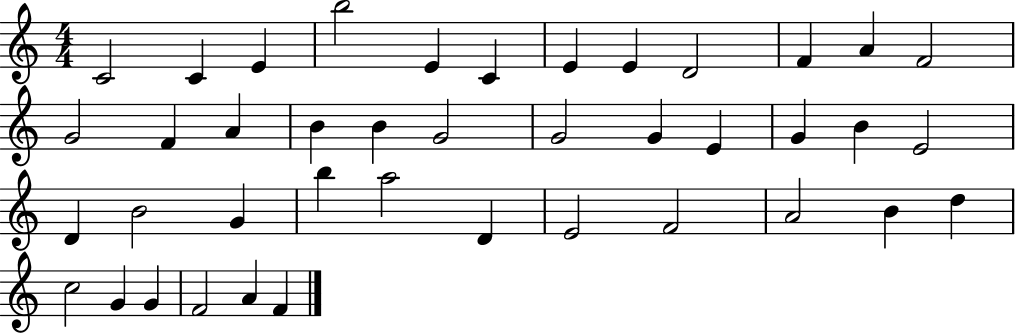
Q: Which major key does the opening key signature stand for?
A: C major